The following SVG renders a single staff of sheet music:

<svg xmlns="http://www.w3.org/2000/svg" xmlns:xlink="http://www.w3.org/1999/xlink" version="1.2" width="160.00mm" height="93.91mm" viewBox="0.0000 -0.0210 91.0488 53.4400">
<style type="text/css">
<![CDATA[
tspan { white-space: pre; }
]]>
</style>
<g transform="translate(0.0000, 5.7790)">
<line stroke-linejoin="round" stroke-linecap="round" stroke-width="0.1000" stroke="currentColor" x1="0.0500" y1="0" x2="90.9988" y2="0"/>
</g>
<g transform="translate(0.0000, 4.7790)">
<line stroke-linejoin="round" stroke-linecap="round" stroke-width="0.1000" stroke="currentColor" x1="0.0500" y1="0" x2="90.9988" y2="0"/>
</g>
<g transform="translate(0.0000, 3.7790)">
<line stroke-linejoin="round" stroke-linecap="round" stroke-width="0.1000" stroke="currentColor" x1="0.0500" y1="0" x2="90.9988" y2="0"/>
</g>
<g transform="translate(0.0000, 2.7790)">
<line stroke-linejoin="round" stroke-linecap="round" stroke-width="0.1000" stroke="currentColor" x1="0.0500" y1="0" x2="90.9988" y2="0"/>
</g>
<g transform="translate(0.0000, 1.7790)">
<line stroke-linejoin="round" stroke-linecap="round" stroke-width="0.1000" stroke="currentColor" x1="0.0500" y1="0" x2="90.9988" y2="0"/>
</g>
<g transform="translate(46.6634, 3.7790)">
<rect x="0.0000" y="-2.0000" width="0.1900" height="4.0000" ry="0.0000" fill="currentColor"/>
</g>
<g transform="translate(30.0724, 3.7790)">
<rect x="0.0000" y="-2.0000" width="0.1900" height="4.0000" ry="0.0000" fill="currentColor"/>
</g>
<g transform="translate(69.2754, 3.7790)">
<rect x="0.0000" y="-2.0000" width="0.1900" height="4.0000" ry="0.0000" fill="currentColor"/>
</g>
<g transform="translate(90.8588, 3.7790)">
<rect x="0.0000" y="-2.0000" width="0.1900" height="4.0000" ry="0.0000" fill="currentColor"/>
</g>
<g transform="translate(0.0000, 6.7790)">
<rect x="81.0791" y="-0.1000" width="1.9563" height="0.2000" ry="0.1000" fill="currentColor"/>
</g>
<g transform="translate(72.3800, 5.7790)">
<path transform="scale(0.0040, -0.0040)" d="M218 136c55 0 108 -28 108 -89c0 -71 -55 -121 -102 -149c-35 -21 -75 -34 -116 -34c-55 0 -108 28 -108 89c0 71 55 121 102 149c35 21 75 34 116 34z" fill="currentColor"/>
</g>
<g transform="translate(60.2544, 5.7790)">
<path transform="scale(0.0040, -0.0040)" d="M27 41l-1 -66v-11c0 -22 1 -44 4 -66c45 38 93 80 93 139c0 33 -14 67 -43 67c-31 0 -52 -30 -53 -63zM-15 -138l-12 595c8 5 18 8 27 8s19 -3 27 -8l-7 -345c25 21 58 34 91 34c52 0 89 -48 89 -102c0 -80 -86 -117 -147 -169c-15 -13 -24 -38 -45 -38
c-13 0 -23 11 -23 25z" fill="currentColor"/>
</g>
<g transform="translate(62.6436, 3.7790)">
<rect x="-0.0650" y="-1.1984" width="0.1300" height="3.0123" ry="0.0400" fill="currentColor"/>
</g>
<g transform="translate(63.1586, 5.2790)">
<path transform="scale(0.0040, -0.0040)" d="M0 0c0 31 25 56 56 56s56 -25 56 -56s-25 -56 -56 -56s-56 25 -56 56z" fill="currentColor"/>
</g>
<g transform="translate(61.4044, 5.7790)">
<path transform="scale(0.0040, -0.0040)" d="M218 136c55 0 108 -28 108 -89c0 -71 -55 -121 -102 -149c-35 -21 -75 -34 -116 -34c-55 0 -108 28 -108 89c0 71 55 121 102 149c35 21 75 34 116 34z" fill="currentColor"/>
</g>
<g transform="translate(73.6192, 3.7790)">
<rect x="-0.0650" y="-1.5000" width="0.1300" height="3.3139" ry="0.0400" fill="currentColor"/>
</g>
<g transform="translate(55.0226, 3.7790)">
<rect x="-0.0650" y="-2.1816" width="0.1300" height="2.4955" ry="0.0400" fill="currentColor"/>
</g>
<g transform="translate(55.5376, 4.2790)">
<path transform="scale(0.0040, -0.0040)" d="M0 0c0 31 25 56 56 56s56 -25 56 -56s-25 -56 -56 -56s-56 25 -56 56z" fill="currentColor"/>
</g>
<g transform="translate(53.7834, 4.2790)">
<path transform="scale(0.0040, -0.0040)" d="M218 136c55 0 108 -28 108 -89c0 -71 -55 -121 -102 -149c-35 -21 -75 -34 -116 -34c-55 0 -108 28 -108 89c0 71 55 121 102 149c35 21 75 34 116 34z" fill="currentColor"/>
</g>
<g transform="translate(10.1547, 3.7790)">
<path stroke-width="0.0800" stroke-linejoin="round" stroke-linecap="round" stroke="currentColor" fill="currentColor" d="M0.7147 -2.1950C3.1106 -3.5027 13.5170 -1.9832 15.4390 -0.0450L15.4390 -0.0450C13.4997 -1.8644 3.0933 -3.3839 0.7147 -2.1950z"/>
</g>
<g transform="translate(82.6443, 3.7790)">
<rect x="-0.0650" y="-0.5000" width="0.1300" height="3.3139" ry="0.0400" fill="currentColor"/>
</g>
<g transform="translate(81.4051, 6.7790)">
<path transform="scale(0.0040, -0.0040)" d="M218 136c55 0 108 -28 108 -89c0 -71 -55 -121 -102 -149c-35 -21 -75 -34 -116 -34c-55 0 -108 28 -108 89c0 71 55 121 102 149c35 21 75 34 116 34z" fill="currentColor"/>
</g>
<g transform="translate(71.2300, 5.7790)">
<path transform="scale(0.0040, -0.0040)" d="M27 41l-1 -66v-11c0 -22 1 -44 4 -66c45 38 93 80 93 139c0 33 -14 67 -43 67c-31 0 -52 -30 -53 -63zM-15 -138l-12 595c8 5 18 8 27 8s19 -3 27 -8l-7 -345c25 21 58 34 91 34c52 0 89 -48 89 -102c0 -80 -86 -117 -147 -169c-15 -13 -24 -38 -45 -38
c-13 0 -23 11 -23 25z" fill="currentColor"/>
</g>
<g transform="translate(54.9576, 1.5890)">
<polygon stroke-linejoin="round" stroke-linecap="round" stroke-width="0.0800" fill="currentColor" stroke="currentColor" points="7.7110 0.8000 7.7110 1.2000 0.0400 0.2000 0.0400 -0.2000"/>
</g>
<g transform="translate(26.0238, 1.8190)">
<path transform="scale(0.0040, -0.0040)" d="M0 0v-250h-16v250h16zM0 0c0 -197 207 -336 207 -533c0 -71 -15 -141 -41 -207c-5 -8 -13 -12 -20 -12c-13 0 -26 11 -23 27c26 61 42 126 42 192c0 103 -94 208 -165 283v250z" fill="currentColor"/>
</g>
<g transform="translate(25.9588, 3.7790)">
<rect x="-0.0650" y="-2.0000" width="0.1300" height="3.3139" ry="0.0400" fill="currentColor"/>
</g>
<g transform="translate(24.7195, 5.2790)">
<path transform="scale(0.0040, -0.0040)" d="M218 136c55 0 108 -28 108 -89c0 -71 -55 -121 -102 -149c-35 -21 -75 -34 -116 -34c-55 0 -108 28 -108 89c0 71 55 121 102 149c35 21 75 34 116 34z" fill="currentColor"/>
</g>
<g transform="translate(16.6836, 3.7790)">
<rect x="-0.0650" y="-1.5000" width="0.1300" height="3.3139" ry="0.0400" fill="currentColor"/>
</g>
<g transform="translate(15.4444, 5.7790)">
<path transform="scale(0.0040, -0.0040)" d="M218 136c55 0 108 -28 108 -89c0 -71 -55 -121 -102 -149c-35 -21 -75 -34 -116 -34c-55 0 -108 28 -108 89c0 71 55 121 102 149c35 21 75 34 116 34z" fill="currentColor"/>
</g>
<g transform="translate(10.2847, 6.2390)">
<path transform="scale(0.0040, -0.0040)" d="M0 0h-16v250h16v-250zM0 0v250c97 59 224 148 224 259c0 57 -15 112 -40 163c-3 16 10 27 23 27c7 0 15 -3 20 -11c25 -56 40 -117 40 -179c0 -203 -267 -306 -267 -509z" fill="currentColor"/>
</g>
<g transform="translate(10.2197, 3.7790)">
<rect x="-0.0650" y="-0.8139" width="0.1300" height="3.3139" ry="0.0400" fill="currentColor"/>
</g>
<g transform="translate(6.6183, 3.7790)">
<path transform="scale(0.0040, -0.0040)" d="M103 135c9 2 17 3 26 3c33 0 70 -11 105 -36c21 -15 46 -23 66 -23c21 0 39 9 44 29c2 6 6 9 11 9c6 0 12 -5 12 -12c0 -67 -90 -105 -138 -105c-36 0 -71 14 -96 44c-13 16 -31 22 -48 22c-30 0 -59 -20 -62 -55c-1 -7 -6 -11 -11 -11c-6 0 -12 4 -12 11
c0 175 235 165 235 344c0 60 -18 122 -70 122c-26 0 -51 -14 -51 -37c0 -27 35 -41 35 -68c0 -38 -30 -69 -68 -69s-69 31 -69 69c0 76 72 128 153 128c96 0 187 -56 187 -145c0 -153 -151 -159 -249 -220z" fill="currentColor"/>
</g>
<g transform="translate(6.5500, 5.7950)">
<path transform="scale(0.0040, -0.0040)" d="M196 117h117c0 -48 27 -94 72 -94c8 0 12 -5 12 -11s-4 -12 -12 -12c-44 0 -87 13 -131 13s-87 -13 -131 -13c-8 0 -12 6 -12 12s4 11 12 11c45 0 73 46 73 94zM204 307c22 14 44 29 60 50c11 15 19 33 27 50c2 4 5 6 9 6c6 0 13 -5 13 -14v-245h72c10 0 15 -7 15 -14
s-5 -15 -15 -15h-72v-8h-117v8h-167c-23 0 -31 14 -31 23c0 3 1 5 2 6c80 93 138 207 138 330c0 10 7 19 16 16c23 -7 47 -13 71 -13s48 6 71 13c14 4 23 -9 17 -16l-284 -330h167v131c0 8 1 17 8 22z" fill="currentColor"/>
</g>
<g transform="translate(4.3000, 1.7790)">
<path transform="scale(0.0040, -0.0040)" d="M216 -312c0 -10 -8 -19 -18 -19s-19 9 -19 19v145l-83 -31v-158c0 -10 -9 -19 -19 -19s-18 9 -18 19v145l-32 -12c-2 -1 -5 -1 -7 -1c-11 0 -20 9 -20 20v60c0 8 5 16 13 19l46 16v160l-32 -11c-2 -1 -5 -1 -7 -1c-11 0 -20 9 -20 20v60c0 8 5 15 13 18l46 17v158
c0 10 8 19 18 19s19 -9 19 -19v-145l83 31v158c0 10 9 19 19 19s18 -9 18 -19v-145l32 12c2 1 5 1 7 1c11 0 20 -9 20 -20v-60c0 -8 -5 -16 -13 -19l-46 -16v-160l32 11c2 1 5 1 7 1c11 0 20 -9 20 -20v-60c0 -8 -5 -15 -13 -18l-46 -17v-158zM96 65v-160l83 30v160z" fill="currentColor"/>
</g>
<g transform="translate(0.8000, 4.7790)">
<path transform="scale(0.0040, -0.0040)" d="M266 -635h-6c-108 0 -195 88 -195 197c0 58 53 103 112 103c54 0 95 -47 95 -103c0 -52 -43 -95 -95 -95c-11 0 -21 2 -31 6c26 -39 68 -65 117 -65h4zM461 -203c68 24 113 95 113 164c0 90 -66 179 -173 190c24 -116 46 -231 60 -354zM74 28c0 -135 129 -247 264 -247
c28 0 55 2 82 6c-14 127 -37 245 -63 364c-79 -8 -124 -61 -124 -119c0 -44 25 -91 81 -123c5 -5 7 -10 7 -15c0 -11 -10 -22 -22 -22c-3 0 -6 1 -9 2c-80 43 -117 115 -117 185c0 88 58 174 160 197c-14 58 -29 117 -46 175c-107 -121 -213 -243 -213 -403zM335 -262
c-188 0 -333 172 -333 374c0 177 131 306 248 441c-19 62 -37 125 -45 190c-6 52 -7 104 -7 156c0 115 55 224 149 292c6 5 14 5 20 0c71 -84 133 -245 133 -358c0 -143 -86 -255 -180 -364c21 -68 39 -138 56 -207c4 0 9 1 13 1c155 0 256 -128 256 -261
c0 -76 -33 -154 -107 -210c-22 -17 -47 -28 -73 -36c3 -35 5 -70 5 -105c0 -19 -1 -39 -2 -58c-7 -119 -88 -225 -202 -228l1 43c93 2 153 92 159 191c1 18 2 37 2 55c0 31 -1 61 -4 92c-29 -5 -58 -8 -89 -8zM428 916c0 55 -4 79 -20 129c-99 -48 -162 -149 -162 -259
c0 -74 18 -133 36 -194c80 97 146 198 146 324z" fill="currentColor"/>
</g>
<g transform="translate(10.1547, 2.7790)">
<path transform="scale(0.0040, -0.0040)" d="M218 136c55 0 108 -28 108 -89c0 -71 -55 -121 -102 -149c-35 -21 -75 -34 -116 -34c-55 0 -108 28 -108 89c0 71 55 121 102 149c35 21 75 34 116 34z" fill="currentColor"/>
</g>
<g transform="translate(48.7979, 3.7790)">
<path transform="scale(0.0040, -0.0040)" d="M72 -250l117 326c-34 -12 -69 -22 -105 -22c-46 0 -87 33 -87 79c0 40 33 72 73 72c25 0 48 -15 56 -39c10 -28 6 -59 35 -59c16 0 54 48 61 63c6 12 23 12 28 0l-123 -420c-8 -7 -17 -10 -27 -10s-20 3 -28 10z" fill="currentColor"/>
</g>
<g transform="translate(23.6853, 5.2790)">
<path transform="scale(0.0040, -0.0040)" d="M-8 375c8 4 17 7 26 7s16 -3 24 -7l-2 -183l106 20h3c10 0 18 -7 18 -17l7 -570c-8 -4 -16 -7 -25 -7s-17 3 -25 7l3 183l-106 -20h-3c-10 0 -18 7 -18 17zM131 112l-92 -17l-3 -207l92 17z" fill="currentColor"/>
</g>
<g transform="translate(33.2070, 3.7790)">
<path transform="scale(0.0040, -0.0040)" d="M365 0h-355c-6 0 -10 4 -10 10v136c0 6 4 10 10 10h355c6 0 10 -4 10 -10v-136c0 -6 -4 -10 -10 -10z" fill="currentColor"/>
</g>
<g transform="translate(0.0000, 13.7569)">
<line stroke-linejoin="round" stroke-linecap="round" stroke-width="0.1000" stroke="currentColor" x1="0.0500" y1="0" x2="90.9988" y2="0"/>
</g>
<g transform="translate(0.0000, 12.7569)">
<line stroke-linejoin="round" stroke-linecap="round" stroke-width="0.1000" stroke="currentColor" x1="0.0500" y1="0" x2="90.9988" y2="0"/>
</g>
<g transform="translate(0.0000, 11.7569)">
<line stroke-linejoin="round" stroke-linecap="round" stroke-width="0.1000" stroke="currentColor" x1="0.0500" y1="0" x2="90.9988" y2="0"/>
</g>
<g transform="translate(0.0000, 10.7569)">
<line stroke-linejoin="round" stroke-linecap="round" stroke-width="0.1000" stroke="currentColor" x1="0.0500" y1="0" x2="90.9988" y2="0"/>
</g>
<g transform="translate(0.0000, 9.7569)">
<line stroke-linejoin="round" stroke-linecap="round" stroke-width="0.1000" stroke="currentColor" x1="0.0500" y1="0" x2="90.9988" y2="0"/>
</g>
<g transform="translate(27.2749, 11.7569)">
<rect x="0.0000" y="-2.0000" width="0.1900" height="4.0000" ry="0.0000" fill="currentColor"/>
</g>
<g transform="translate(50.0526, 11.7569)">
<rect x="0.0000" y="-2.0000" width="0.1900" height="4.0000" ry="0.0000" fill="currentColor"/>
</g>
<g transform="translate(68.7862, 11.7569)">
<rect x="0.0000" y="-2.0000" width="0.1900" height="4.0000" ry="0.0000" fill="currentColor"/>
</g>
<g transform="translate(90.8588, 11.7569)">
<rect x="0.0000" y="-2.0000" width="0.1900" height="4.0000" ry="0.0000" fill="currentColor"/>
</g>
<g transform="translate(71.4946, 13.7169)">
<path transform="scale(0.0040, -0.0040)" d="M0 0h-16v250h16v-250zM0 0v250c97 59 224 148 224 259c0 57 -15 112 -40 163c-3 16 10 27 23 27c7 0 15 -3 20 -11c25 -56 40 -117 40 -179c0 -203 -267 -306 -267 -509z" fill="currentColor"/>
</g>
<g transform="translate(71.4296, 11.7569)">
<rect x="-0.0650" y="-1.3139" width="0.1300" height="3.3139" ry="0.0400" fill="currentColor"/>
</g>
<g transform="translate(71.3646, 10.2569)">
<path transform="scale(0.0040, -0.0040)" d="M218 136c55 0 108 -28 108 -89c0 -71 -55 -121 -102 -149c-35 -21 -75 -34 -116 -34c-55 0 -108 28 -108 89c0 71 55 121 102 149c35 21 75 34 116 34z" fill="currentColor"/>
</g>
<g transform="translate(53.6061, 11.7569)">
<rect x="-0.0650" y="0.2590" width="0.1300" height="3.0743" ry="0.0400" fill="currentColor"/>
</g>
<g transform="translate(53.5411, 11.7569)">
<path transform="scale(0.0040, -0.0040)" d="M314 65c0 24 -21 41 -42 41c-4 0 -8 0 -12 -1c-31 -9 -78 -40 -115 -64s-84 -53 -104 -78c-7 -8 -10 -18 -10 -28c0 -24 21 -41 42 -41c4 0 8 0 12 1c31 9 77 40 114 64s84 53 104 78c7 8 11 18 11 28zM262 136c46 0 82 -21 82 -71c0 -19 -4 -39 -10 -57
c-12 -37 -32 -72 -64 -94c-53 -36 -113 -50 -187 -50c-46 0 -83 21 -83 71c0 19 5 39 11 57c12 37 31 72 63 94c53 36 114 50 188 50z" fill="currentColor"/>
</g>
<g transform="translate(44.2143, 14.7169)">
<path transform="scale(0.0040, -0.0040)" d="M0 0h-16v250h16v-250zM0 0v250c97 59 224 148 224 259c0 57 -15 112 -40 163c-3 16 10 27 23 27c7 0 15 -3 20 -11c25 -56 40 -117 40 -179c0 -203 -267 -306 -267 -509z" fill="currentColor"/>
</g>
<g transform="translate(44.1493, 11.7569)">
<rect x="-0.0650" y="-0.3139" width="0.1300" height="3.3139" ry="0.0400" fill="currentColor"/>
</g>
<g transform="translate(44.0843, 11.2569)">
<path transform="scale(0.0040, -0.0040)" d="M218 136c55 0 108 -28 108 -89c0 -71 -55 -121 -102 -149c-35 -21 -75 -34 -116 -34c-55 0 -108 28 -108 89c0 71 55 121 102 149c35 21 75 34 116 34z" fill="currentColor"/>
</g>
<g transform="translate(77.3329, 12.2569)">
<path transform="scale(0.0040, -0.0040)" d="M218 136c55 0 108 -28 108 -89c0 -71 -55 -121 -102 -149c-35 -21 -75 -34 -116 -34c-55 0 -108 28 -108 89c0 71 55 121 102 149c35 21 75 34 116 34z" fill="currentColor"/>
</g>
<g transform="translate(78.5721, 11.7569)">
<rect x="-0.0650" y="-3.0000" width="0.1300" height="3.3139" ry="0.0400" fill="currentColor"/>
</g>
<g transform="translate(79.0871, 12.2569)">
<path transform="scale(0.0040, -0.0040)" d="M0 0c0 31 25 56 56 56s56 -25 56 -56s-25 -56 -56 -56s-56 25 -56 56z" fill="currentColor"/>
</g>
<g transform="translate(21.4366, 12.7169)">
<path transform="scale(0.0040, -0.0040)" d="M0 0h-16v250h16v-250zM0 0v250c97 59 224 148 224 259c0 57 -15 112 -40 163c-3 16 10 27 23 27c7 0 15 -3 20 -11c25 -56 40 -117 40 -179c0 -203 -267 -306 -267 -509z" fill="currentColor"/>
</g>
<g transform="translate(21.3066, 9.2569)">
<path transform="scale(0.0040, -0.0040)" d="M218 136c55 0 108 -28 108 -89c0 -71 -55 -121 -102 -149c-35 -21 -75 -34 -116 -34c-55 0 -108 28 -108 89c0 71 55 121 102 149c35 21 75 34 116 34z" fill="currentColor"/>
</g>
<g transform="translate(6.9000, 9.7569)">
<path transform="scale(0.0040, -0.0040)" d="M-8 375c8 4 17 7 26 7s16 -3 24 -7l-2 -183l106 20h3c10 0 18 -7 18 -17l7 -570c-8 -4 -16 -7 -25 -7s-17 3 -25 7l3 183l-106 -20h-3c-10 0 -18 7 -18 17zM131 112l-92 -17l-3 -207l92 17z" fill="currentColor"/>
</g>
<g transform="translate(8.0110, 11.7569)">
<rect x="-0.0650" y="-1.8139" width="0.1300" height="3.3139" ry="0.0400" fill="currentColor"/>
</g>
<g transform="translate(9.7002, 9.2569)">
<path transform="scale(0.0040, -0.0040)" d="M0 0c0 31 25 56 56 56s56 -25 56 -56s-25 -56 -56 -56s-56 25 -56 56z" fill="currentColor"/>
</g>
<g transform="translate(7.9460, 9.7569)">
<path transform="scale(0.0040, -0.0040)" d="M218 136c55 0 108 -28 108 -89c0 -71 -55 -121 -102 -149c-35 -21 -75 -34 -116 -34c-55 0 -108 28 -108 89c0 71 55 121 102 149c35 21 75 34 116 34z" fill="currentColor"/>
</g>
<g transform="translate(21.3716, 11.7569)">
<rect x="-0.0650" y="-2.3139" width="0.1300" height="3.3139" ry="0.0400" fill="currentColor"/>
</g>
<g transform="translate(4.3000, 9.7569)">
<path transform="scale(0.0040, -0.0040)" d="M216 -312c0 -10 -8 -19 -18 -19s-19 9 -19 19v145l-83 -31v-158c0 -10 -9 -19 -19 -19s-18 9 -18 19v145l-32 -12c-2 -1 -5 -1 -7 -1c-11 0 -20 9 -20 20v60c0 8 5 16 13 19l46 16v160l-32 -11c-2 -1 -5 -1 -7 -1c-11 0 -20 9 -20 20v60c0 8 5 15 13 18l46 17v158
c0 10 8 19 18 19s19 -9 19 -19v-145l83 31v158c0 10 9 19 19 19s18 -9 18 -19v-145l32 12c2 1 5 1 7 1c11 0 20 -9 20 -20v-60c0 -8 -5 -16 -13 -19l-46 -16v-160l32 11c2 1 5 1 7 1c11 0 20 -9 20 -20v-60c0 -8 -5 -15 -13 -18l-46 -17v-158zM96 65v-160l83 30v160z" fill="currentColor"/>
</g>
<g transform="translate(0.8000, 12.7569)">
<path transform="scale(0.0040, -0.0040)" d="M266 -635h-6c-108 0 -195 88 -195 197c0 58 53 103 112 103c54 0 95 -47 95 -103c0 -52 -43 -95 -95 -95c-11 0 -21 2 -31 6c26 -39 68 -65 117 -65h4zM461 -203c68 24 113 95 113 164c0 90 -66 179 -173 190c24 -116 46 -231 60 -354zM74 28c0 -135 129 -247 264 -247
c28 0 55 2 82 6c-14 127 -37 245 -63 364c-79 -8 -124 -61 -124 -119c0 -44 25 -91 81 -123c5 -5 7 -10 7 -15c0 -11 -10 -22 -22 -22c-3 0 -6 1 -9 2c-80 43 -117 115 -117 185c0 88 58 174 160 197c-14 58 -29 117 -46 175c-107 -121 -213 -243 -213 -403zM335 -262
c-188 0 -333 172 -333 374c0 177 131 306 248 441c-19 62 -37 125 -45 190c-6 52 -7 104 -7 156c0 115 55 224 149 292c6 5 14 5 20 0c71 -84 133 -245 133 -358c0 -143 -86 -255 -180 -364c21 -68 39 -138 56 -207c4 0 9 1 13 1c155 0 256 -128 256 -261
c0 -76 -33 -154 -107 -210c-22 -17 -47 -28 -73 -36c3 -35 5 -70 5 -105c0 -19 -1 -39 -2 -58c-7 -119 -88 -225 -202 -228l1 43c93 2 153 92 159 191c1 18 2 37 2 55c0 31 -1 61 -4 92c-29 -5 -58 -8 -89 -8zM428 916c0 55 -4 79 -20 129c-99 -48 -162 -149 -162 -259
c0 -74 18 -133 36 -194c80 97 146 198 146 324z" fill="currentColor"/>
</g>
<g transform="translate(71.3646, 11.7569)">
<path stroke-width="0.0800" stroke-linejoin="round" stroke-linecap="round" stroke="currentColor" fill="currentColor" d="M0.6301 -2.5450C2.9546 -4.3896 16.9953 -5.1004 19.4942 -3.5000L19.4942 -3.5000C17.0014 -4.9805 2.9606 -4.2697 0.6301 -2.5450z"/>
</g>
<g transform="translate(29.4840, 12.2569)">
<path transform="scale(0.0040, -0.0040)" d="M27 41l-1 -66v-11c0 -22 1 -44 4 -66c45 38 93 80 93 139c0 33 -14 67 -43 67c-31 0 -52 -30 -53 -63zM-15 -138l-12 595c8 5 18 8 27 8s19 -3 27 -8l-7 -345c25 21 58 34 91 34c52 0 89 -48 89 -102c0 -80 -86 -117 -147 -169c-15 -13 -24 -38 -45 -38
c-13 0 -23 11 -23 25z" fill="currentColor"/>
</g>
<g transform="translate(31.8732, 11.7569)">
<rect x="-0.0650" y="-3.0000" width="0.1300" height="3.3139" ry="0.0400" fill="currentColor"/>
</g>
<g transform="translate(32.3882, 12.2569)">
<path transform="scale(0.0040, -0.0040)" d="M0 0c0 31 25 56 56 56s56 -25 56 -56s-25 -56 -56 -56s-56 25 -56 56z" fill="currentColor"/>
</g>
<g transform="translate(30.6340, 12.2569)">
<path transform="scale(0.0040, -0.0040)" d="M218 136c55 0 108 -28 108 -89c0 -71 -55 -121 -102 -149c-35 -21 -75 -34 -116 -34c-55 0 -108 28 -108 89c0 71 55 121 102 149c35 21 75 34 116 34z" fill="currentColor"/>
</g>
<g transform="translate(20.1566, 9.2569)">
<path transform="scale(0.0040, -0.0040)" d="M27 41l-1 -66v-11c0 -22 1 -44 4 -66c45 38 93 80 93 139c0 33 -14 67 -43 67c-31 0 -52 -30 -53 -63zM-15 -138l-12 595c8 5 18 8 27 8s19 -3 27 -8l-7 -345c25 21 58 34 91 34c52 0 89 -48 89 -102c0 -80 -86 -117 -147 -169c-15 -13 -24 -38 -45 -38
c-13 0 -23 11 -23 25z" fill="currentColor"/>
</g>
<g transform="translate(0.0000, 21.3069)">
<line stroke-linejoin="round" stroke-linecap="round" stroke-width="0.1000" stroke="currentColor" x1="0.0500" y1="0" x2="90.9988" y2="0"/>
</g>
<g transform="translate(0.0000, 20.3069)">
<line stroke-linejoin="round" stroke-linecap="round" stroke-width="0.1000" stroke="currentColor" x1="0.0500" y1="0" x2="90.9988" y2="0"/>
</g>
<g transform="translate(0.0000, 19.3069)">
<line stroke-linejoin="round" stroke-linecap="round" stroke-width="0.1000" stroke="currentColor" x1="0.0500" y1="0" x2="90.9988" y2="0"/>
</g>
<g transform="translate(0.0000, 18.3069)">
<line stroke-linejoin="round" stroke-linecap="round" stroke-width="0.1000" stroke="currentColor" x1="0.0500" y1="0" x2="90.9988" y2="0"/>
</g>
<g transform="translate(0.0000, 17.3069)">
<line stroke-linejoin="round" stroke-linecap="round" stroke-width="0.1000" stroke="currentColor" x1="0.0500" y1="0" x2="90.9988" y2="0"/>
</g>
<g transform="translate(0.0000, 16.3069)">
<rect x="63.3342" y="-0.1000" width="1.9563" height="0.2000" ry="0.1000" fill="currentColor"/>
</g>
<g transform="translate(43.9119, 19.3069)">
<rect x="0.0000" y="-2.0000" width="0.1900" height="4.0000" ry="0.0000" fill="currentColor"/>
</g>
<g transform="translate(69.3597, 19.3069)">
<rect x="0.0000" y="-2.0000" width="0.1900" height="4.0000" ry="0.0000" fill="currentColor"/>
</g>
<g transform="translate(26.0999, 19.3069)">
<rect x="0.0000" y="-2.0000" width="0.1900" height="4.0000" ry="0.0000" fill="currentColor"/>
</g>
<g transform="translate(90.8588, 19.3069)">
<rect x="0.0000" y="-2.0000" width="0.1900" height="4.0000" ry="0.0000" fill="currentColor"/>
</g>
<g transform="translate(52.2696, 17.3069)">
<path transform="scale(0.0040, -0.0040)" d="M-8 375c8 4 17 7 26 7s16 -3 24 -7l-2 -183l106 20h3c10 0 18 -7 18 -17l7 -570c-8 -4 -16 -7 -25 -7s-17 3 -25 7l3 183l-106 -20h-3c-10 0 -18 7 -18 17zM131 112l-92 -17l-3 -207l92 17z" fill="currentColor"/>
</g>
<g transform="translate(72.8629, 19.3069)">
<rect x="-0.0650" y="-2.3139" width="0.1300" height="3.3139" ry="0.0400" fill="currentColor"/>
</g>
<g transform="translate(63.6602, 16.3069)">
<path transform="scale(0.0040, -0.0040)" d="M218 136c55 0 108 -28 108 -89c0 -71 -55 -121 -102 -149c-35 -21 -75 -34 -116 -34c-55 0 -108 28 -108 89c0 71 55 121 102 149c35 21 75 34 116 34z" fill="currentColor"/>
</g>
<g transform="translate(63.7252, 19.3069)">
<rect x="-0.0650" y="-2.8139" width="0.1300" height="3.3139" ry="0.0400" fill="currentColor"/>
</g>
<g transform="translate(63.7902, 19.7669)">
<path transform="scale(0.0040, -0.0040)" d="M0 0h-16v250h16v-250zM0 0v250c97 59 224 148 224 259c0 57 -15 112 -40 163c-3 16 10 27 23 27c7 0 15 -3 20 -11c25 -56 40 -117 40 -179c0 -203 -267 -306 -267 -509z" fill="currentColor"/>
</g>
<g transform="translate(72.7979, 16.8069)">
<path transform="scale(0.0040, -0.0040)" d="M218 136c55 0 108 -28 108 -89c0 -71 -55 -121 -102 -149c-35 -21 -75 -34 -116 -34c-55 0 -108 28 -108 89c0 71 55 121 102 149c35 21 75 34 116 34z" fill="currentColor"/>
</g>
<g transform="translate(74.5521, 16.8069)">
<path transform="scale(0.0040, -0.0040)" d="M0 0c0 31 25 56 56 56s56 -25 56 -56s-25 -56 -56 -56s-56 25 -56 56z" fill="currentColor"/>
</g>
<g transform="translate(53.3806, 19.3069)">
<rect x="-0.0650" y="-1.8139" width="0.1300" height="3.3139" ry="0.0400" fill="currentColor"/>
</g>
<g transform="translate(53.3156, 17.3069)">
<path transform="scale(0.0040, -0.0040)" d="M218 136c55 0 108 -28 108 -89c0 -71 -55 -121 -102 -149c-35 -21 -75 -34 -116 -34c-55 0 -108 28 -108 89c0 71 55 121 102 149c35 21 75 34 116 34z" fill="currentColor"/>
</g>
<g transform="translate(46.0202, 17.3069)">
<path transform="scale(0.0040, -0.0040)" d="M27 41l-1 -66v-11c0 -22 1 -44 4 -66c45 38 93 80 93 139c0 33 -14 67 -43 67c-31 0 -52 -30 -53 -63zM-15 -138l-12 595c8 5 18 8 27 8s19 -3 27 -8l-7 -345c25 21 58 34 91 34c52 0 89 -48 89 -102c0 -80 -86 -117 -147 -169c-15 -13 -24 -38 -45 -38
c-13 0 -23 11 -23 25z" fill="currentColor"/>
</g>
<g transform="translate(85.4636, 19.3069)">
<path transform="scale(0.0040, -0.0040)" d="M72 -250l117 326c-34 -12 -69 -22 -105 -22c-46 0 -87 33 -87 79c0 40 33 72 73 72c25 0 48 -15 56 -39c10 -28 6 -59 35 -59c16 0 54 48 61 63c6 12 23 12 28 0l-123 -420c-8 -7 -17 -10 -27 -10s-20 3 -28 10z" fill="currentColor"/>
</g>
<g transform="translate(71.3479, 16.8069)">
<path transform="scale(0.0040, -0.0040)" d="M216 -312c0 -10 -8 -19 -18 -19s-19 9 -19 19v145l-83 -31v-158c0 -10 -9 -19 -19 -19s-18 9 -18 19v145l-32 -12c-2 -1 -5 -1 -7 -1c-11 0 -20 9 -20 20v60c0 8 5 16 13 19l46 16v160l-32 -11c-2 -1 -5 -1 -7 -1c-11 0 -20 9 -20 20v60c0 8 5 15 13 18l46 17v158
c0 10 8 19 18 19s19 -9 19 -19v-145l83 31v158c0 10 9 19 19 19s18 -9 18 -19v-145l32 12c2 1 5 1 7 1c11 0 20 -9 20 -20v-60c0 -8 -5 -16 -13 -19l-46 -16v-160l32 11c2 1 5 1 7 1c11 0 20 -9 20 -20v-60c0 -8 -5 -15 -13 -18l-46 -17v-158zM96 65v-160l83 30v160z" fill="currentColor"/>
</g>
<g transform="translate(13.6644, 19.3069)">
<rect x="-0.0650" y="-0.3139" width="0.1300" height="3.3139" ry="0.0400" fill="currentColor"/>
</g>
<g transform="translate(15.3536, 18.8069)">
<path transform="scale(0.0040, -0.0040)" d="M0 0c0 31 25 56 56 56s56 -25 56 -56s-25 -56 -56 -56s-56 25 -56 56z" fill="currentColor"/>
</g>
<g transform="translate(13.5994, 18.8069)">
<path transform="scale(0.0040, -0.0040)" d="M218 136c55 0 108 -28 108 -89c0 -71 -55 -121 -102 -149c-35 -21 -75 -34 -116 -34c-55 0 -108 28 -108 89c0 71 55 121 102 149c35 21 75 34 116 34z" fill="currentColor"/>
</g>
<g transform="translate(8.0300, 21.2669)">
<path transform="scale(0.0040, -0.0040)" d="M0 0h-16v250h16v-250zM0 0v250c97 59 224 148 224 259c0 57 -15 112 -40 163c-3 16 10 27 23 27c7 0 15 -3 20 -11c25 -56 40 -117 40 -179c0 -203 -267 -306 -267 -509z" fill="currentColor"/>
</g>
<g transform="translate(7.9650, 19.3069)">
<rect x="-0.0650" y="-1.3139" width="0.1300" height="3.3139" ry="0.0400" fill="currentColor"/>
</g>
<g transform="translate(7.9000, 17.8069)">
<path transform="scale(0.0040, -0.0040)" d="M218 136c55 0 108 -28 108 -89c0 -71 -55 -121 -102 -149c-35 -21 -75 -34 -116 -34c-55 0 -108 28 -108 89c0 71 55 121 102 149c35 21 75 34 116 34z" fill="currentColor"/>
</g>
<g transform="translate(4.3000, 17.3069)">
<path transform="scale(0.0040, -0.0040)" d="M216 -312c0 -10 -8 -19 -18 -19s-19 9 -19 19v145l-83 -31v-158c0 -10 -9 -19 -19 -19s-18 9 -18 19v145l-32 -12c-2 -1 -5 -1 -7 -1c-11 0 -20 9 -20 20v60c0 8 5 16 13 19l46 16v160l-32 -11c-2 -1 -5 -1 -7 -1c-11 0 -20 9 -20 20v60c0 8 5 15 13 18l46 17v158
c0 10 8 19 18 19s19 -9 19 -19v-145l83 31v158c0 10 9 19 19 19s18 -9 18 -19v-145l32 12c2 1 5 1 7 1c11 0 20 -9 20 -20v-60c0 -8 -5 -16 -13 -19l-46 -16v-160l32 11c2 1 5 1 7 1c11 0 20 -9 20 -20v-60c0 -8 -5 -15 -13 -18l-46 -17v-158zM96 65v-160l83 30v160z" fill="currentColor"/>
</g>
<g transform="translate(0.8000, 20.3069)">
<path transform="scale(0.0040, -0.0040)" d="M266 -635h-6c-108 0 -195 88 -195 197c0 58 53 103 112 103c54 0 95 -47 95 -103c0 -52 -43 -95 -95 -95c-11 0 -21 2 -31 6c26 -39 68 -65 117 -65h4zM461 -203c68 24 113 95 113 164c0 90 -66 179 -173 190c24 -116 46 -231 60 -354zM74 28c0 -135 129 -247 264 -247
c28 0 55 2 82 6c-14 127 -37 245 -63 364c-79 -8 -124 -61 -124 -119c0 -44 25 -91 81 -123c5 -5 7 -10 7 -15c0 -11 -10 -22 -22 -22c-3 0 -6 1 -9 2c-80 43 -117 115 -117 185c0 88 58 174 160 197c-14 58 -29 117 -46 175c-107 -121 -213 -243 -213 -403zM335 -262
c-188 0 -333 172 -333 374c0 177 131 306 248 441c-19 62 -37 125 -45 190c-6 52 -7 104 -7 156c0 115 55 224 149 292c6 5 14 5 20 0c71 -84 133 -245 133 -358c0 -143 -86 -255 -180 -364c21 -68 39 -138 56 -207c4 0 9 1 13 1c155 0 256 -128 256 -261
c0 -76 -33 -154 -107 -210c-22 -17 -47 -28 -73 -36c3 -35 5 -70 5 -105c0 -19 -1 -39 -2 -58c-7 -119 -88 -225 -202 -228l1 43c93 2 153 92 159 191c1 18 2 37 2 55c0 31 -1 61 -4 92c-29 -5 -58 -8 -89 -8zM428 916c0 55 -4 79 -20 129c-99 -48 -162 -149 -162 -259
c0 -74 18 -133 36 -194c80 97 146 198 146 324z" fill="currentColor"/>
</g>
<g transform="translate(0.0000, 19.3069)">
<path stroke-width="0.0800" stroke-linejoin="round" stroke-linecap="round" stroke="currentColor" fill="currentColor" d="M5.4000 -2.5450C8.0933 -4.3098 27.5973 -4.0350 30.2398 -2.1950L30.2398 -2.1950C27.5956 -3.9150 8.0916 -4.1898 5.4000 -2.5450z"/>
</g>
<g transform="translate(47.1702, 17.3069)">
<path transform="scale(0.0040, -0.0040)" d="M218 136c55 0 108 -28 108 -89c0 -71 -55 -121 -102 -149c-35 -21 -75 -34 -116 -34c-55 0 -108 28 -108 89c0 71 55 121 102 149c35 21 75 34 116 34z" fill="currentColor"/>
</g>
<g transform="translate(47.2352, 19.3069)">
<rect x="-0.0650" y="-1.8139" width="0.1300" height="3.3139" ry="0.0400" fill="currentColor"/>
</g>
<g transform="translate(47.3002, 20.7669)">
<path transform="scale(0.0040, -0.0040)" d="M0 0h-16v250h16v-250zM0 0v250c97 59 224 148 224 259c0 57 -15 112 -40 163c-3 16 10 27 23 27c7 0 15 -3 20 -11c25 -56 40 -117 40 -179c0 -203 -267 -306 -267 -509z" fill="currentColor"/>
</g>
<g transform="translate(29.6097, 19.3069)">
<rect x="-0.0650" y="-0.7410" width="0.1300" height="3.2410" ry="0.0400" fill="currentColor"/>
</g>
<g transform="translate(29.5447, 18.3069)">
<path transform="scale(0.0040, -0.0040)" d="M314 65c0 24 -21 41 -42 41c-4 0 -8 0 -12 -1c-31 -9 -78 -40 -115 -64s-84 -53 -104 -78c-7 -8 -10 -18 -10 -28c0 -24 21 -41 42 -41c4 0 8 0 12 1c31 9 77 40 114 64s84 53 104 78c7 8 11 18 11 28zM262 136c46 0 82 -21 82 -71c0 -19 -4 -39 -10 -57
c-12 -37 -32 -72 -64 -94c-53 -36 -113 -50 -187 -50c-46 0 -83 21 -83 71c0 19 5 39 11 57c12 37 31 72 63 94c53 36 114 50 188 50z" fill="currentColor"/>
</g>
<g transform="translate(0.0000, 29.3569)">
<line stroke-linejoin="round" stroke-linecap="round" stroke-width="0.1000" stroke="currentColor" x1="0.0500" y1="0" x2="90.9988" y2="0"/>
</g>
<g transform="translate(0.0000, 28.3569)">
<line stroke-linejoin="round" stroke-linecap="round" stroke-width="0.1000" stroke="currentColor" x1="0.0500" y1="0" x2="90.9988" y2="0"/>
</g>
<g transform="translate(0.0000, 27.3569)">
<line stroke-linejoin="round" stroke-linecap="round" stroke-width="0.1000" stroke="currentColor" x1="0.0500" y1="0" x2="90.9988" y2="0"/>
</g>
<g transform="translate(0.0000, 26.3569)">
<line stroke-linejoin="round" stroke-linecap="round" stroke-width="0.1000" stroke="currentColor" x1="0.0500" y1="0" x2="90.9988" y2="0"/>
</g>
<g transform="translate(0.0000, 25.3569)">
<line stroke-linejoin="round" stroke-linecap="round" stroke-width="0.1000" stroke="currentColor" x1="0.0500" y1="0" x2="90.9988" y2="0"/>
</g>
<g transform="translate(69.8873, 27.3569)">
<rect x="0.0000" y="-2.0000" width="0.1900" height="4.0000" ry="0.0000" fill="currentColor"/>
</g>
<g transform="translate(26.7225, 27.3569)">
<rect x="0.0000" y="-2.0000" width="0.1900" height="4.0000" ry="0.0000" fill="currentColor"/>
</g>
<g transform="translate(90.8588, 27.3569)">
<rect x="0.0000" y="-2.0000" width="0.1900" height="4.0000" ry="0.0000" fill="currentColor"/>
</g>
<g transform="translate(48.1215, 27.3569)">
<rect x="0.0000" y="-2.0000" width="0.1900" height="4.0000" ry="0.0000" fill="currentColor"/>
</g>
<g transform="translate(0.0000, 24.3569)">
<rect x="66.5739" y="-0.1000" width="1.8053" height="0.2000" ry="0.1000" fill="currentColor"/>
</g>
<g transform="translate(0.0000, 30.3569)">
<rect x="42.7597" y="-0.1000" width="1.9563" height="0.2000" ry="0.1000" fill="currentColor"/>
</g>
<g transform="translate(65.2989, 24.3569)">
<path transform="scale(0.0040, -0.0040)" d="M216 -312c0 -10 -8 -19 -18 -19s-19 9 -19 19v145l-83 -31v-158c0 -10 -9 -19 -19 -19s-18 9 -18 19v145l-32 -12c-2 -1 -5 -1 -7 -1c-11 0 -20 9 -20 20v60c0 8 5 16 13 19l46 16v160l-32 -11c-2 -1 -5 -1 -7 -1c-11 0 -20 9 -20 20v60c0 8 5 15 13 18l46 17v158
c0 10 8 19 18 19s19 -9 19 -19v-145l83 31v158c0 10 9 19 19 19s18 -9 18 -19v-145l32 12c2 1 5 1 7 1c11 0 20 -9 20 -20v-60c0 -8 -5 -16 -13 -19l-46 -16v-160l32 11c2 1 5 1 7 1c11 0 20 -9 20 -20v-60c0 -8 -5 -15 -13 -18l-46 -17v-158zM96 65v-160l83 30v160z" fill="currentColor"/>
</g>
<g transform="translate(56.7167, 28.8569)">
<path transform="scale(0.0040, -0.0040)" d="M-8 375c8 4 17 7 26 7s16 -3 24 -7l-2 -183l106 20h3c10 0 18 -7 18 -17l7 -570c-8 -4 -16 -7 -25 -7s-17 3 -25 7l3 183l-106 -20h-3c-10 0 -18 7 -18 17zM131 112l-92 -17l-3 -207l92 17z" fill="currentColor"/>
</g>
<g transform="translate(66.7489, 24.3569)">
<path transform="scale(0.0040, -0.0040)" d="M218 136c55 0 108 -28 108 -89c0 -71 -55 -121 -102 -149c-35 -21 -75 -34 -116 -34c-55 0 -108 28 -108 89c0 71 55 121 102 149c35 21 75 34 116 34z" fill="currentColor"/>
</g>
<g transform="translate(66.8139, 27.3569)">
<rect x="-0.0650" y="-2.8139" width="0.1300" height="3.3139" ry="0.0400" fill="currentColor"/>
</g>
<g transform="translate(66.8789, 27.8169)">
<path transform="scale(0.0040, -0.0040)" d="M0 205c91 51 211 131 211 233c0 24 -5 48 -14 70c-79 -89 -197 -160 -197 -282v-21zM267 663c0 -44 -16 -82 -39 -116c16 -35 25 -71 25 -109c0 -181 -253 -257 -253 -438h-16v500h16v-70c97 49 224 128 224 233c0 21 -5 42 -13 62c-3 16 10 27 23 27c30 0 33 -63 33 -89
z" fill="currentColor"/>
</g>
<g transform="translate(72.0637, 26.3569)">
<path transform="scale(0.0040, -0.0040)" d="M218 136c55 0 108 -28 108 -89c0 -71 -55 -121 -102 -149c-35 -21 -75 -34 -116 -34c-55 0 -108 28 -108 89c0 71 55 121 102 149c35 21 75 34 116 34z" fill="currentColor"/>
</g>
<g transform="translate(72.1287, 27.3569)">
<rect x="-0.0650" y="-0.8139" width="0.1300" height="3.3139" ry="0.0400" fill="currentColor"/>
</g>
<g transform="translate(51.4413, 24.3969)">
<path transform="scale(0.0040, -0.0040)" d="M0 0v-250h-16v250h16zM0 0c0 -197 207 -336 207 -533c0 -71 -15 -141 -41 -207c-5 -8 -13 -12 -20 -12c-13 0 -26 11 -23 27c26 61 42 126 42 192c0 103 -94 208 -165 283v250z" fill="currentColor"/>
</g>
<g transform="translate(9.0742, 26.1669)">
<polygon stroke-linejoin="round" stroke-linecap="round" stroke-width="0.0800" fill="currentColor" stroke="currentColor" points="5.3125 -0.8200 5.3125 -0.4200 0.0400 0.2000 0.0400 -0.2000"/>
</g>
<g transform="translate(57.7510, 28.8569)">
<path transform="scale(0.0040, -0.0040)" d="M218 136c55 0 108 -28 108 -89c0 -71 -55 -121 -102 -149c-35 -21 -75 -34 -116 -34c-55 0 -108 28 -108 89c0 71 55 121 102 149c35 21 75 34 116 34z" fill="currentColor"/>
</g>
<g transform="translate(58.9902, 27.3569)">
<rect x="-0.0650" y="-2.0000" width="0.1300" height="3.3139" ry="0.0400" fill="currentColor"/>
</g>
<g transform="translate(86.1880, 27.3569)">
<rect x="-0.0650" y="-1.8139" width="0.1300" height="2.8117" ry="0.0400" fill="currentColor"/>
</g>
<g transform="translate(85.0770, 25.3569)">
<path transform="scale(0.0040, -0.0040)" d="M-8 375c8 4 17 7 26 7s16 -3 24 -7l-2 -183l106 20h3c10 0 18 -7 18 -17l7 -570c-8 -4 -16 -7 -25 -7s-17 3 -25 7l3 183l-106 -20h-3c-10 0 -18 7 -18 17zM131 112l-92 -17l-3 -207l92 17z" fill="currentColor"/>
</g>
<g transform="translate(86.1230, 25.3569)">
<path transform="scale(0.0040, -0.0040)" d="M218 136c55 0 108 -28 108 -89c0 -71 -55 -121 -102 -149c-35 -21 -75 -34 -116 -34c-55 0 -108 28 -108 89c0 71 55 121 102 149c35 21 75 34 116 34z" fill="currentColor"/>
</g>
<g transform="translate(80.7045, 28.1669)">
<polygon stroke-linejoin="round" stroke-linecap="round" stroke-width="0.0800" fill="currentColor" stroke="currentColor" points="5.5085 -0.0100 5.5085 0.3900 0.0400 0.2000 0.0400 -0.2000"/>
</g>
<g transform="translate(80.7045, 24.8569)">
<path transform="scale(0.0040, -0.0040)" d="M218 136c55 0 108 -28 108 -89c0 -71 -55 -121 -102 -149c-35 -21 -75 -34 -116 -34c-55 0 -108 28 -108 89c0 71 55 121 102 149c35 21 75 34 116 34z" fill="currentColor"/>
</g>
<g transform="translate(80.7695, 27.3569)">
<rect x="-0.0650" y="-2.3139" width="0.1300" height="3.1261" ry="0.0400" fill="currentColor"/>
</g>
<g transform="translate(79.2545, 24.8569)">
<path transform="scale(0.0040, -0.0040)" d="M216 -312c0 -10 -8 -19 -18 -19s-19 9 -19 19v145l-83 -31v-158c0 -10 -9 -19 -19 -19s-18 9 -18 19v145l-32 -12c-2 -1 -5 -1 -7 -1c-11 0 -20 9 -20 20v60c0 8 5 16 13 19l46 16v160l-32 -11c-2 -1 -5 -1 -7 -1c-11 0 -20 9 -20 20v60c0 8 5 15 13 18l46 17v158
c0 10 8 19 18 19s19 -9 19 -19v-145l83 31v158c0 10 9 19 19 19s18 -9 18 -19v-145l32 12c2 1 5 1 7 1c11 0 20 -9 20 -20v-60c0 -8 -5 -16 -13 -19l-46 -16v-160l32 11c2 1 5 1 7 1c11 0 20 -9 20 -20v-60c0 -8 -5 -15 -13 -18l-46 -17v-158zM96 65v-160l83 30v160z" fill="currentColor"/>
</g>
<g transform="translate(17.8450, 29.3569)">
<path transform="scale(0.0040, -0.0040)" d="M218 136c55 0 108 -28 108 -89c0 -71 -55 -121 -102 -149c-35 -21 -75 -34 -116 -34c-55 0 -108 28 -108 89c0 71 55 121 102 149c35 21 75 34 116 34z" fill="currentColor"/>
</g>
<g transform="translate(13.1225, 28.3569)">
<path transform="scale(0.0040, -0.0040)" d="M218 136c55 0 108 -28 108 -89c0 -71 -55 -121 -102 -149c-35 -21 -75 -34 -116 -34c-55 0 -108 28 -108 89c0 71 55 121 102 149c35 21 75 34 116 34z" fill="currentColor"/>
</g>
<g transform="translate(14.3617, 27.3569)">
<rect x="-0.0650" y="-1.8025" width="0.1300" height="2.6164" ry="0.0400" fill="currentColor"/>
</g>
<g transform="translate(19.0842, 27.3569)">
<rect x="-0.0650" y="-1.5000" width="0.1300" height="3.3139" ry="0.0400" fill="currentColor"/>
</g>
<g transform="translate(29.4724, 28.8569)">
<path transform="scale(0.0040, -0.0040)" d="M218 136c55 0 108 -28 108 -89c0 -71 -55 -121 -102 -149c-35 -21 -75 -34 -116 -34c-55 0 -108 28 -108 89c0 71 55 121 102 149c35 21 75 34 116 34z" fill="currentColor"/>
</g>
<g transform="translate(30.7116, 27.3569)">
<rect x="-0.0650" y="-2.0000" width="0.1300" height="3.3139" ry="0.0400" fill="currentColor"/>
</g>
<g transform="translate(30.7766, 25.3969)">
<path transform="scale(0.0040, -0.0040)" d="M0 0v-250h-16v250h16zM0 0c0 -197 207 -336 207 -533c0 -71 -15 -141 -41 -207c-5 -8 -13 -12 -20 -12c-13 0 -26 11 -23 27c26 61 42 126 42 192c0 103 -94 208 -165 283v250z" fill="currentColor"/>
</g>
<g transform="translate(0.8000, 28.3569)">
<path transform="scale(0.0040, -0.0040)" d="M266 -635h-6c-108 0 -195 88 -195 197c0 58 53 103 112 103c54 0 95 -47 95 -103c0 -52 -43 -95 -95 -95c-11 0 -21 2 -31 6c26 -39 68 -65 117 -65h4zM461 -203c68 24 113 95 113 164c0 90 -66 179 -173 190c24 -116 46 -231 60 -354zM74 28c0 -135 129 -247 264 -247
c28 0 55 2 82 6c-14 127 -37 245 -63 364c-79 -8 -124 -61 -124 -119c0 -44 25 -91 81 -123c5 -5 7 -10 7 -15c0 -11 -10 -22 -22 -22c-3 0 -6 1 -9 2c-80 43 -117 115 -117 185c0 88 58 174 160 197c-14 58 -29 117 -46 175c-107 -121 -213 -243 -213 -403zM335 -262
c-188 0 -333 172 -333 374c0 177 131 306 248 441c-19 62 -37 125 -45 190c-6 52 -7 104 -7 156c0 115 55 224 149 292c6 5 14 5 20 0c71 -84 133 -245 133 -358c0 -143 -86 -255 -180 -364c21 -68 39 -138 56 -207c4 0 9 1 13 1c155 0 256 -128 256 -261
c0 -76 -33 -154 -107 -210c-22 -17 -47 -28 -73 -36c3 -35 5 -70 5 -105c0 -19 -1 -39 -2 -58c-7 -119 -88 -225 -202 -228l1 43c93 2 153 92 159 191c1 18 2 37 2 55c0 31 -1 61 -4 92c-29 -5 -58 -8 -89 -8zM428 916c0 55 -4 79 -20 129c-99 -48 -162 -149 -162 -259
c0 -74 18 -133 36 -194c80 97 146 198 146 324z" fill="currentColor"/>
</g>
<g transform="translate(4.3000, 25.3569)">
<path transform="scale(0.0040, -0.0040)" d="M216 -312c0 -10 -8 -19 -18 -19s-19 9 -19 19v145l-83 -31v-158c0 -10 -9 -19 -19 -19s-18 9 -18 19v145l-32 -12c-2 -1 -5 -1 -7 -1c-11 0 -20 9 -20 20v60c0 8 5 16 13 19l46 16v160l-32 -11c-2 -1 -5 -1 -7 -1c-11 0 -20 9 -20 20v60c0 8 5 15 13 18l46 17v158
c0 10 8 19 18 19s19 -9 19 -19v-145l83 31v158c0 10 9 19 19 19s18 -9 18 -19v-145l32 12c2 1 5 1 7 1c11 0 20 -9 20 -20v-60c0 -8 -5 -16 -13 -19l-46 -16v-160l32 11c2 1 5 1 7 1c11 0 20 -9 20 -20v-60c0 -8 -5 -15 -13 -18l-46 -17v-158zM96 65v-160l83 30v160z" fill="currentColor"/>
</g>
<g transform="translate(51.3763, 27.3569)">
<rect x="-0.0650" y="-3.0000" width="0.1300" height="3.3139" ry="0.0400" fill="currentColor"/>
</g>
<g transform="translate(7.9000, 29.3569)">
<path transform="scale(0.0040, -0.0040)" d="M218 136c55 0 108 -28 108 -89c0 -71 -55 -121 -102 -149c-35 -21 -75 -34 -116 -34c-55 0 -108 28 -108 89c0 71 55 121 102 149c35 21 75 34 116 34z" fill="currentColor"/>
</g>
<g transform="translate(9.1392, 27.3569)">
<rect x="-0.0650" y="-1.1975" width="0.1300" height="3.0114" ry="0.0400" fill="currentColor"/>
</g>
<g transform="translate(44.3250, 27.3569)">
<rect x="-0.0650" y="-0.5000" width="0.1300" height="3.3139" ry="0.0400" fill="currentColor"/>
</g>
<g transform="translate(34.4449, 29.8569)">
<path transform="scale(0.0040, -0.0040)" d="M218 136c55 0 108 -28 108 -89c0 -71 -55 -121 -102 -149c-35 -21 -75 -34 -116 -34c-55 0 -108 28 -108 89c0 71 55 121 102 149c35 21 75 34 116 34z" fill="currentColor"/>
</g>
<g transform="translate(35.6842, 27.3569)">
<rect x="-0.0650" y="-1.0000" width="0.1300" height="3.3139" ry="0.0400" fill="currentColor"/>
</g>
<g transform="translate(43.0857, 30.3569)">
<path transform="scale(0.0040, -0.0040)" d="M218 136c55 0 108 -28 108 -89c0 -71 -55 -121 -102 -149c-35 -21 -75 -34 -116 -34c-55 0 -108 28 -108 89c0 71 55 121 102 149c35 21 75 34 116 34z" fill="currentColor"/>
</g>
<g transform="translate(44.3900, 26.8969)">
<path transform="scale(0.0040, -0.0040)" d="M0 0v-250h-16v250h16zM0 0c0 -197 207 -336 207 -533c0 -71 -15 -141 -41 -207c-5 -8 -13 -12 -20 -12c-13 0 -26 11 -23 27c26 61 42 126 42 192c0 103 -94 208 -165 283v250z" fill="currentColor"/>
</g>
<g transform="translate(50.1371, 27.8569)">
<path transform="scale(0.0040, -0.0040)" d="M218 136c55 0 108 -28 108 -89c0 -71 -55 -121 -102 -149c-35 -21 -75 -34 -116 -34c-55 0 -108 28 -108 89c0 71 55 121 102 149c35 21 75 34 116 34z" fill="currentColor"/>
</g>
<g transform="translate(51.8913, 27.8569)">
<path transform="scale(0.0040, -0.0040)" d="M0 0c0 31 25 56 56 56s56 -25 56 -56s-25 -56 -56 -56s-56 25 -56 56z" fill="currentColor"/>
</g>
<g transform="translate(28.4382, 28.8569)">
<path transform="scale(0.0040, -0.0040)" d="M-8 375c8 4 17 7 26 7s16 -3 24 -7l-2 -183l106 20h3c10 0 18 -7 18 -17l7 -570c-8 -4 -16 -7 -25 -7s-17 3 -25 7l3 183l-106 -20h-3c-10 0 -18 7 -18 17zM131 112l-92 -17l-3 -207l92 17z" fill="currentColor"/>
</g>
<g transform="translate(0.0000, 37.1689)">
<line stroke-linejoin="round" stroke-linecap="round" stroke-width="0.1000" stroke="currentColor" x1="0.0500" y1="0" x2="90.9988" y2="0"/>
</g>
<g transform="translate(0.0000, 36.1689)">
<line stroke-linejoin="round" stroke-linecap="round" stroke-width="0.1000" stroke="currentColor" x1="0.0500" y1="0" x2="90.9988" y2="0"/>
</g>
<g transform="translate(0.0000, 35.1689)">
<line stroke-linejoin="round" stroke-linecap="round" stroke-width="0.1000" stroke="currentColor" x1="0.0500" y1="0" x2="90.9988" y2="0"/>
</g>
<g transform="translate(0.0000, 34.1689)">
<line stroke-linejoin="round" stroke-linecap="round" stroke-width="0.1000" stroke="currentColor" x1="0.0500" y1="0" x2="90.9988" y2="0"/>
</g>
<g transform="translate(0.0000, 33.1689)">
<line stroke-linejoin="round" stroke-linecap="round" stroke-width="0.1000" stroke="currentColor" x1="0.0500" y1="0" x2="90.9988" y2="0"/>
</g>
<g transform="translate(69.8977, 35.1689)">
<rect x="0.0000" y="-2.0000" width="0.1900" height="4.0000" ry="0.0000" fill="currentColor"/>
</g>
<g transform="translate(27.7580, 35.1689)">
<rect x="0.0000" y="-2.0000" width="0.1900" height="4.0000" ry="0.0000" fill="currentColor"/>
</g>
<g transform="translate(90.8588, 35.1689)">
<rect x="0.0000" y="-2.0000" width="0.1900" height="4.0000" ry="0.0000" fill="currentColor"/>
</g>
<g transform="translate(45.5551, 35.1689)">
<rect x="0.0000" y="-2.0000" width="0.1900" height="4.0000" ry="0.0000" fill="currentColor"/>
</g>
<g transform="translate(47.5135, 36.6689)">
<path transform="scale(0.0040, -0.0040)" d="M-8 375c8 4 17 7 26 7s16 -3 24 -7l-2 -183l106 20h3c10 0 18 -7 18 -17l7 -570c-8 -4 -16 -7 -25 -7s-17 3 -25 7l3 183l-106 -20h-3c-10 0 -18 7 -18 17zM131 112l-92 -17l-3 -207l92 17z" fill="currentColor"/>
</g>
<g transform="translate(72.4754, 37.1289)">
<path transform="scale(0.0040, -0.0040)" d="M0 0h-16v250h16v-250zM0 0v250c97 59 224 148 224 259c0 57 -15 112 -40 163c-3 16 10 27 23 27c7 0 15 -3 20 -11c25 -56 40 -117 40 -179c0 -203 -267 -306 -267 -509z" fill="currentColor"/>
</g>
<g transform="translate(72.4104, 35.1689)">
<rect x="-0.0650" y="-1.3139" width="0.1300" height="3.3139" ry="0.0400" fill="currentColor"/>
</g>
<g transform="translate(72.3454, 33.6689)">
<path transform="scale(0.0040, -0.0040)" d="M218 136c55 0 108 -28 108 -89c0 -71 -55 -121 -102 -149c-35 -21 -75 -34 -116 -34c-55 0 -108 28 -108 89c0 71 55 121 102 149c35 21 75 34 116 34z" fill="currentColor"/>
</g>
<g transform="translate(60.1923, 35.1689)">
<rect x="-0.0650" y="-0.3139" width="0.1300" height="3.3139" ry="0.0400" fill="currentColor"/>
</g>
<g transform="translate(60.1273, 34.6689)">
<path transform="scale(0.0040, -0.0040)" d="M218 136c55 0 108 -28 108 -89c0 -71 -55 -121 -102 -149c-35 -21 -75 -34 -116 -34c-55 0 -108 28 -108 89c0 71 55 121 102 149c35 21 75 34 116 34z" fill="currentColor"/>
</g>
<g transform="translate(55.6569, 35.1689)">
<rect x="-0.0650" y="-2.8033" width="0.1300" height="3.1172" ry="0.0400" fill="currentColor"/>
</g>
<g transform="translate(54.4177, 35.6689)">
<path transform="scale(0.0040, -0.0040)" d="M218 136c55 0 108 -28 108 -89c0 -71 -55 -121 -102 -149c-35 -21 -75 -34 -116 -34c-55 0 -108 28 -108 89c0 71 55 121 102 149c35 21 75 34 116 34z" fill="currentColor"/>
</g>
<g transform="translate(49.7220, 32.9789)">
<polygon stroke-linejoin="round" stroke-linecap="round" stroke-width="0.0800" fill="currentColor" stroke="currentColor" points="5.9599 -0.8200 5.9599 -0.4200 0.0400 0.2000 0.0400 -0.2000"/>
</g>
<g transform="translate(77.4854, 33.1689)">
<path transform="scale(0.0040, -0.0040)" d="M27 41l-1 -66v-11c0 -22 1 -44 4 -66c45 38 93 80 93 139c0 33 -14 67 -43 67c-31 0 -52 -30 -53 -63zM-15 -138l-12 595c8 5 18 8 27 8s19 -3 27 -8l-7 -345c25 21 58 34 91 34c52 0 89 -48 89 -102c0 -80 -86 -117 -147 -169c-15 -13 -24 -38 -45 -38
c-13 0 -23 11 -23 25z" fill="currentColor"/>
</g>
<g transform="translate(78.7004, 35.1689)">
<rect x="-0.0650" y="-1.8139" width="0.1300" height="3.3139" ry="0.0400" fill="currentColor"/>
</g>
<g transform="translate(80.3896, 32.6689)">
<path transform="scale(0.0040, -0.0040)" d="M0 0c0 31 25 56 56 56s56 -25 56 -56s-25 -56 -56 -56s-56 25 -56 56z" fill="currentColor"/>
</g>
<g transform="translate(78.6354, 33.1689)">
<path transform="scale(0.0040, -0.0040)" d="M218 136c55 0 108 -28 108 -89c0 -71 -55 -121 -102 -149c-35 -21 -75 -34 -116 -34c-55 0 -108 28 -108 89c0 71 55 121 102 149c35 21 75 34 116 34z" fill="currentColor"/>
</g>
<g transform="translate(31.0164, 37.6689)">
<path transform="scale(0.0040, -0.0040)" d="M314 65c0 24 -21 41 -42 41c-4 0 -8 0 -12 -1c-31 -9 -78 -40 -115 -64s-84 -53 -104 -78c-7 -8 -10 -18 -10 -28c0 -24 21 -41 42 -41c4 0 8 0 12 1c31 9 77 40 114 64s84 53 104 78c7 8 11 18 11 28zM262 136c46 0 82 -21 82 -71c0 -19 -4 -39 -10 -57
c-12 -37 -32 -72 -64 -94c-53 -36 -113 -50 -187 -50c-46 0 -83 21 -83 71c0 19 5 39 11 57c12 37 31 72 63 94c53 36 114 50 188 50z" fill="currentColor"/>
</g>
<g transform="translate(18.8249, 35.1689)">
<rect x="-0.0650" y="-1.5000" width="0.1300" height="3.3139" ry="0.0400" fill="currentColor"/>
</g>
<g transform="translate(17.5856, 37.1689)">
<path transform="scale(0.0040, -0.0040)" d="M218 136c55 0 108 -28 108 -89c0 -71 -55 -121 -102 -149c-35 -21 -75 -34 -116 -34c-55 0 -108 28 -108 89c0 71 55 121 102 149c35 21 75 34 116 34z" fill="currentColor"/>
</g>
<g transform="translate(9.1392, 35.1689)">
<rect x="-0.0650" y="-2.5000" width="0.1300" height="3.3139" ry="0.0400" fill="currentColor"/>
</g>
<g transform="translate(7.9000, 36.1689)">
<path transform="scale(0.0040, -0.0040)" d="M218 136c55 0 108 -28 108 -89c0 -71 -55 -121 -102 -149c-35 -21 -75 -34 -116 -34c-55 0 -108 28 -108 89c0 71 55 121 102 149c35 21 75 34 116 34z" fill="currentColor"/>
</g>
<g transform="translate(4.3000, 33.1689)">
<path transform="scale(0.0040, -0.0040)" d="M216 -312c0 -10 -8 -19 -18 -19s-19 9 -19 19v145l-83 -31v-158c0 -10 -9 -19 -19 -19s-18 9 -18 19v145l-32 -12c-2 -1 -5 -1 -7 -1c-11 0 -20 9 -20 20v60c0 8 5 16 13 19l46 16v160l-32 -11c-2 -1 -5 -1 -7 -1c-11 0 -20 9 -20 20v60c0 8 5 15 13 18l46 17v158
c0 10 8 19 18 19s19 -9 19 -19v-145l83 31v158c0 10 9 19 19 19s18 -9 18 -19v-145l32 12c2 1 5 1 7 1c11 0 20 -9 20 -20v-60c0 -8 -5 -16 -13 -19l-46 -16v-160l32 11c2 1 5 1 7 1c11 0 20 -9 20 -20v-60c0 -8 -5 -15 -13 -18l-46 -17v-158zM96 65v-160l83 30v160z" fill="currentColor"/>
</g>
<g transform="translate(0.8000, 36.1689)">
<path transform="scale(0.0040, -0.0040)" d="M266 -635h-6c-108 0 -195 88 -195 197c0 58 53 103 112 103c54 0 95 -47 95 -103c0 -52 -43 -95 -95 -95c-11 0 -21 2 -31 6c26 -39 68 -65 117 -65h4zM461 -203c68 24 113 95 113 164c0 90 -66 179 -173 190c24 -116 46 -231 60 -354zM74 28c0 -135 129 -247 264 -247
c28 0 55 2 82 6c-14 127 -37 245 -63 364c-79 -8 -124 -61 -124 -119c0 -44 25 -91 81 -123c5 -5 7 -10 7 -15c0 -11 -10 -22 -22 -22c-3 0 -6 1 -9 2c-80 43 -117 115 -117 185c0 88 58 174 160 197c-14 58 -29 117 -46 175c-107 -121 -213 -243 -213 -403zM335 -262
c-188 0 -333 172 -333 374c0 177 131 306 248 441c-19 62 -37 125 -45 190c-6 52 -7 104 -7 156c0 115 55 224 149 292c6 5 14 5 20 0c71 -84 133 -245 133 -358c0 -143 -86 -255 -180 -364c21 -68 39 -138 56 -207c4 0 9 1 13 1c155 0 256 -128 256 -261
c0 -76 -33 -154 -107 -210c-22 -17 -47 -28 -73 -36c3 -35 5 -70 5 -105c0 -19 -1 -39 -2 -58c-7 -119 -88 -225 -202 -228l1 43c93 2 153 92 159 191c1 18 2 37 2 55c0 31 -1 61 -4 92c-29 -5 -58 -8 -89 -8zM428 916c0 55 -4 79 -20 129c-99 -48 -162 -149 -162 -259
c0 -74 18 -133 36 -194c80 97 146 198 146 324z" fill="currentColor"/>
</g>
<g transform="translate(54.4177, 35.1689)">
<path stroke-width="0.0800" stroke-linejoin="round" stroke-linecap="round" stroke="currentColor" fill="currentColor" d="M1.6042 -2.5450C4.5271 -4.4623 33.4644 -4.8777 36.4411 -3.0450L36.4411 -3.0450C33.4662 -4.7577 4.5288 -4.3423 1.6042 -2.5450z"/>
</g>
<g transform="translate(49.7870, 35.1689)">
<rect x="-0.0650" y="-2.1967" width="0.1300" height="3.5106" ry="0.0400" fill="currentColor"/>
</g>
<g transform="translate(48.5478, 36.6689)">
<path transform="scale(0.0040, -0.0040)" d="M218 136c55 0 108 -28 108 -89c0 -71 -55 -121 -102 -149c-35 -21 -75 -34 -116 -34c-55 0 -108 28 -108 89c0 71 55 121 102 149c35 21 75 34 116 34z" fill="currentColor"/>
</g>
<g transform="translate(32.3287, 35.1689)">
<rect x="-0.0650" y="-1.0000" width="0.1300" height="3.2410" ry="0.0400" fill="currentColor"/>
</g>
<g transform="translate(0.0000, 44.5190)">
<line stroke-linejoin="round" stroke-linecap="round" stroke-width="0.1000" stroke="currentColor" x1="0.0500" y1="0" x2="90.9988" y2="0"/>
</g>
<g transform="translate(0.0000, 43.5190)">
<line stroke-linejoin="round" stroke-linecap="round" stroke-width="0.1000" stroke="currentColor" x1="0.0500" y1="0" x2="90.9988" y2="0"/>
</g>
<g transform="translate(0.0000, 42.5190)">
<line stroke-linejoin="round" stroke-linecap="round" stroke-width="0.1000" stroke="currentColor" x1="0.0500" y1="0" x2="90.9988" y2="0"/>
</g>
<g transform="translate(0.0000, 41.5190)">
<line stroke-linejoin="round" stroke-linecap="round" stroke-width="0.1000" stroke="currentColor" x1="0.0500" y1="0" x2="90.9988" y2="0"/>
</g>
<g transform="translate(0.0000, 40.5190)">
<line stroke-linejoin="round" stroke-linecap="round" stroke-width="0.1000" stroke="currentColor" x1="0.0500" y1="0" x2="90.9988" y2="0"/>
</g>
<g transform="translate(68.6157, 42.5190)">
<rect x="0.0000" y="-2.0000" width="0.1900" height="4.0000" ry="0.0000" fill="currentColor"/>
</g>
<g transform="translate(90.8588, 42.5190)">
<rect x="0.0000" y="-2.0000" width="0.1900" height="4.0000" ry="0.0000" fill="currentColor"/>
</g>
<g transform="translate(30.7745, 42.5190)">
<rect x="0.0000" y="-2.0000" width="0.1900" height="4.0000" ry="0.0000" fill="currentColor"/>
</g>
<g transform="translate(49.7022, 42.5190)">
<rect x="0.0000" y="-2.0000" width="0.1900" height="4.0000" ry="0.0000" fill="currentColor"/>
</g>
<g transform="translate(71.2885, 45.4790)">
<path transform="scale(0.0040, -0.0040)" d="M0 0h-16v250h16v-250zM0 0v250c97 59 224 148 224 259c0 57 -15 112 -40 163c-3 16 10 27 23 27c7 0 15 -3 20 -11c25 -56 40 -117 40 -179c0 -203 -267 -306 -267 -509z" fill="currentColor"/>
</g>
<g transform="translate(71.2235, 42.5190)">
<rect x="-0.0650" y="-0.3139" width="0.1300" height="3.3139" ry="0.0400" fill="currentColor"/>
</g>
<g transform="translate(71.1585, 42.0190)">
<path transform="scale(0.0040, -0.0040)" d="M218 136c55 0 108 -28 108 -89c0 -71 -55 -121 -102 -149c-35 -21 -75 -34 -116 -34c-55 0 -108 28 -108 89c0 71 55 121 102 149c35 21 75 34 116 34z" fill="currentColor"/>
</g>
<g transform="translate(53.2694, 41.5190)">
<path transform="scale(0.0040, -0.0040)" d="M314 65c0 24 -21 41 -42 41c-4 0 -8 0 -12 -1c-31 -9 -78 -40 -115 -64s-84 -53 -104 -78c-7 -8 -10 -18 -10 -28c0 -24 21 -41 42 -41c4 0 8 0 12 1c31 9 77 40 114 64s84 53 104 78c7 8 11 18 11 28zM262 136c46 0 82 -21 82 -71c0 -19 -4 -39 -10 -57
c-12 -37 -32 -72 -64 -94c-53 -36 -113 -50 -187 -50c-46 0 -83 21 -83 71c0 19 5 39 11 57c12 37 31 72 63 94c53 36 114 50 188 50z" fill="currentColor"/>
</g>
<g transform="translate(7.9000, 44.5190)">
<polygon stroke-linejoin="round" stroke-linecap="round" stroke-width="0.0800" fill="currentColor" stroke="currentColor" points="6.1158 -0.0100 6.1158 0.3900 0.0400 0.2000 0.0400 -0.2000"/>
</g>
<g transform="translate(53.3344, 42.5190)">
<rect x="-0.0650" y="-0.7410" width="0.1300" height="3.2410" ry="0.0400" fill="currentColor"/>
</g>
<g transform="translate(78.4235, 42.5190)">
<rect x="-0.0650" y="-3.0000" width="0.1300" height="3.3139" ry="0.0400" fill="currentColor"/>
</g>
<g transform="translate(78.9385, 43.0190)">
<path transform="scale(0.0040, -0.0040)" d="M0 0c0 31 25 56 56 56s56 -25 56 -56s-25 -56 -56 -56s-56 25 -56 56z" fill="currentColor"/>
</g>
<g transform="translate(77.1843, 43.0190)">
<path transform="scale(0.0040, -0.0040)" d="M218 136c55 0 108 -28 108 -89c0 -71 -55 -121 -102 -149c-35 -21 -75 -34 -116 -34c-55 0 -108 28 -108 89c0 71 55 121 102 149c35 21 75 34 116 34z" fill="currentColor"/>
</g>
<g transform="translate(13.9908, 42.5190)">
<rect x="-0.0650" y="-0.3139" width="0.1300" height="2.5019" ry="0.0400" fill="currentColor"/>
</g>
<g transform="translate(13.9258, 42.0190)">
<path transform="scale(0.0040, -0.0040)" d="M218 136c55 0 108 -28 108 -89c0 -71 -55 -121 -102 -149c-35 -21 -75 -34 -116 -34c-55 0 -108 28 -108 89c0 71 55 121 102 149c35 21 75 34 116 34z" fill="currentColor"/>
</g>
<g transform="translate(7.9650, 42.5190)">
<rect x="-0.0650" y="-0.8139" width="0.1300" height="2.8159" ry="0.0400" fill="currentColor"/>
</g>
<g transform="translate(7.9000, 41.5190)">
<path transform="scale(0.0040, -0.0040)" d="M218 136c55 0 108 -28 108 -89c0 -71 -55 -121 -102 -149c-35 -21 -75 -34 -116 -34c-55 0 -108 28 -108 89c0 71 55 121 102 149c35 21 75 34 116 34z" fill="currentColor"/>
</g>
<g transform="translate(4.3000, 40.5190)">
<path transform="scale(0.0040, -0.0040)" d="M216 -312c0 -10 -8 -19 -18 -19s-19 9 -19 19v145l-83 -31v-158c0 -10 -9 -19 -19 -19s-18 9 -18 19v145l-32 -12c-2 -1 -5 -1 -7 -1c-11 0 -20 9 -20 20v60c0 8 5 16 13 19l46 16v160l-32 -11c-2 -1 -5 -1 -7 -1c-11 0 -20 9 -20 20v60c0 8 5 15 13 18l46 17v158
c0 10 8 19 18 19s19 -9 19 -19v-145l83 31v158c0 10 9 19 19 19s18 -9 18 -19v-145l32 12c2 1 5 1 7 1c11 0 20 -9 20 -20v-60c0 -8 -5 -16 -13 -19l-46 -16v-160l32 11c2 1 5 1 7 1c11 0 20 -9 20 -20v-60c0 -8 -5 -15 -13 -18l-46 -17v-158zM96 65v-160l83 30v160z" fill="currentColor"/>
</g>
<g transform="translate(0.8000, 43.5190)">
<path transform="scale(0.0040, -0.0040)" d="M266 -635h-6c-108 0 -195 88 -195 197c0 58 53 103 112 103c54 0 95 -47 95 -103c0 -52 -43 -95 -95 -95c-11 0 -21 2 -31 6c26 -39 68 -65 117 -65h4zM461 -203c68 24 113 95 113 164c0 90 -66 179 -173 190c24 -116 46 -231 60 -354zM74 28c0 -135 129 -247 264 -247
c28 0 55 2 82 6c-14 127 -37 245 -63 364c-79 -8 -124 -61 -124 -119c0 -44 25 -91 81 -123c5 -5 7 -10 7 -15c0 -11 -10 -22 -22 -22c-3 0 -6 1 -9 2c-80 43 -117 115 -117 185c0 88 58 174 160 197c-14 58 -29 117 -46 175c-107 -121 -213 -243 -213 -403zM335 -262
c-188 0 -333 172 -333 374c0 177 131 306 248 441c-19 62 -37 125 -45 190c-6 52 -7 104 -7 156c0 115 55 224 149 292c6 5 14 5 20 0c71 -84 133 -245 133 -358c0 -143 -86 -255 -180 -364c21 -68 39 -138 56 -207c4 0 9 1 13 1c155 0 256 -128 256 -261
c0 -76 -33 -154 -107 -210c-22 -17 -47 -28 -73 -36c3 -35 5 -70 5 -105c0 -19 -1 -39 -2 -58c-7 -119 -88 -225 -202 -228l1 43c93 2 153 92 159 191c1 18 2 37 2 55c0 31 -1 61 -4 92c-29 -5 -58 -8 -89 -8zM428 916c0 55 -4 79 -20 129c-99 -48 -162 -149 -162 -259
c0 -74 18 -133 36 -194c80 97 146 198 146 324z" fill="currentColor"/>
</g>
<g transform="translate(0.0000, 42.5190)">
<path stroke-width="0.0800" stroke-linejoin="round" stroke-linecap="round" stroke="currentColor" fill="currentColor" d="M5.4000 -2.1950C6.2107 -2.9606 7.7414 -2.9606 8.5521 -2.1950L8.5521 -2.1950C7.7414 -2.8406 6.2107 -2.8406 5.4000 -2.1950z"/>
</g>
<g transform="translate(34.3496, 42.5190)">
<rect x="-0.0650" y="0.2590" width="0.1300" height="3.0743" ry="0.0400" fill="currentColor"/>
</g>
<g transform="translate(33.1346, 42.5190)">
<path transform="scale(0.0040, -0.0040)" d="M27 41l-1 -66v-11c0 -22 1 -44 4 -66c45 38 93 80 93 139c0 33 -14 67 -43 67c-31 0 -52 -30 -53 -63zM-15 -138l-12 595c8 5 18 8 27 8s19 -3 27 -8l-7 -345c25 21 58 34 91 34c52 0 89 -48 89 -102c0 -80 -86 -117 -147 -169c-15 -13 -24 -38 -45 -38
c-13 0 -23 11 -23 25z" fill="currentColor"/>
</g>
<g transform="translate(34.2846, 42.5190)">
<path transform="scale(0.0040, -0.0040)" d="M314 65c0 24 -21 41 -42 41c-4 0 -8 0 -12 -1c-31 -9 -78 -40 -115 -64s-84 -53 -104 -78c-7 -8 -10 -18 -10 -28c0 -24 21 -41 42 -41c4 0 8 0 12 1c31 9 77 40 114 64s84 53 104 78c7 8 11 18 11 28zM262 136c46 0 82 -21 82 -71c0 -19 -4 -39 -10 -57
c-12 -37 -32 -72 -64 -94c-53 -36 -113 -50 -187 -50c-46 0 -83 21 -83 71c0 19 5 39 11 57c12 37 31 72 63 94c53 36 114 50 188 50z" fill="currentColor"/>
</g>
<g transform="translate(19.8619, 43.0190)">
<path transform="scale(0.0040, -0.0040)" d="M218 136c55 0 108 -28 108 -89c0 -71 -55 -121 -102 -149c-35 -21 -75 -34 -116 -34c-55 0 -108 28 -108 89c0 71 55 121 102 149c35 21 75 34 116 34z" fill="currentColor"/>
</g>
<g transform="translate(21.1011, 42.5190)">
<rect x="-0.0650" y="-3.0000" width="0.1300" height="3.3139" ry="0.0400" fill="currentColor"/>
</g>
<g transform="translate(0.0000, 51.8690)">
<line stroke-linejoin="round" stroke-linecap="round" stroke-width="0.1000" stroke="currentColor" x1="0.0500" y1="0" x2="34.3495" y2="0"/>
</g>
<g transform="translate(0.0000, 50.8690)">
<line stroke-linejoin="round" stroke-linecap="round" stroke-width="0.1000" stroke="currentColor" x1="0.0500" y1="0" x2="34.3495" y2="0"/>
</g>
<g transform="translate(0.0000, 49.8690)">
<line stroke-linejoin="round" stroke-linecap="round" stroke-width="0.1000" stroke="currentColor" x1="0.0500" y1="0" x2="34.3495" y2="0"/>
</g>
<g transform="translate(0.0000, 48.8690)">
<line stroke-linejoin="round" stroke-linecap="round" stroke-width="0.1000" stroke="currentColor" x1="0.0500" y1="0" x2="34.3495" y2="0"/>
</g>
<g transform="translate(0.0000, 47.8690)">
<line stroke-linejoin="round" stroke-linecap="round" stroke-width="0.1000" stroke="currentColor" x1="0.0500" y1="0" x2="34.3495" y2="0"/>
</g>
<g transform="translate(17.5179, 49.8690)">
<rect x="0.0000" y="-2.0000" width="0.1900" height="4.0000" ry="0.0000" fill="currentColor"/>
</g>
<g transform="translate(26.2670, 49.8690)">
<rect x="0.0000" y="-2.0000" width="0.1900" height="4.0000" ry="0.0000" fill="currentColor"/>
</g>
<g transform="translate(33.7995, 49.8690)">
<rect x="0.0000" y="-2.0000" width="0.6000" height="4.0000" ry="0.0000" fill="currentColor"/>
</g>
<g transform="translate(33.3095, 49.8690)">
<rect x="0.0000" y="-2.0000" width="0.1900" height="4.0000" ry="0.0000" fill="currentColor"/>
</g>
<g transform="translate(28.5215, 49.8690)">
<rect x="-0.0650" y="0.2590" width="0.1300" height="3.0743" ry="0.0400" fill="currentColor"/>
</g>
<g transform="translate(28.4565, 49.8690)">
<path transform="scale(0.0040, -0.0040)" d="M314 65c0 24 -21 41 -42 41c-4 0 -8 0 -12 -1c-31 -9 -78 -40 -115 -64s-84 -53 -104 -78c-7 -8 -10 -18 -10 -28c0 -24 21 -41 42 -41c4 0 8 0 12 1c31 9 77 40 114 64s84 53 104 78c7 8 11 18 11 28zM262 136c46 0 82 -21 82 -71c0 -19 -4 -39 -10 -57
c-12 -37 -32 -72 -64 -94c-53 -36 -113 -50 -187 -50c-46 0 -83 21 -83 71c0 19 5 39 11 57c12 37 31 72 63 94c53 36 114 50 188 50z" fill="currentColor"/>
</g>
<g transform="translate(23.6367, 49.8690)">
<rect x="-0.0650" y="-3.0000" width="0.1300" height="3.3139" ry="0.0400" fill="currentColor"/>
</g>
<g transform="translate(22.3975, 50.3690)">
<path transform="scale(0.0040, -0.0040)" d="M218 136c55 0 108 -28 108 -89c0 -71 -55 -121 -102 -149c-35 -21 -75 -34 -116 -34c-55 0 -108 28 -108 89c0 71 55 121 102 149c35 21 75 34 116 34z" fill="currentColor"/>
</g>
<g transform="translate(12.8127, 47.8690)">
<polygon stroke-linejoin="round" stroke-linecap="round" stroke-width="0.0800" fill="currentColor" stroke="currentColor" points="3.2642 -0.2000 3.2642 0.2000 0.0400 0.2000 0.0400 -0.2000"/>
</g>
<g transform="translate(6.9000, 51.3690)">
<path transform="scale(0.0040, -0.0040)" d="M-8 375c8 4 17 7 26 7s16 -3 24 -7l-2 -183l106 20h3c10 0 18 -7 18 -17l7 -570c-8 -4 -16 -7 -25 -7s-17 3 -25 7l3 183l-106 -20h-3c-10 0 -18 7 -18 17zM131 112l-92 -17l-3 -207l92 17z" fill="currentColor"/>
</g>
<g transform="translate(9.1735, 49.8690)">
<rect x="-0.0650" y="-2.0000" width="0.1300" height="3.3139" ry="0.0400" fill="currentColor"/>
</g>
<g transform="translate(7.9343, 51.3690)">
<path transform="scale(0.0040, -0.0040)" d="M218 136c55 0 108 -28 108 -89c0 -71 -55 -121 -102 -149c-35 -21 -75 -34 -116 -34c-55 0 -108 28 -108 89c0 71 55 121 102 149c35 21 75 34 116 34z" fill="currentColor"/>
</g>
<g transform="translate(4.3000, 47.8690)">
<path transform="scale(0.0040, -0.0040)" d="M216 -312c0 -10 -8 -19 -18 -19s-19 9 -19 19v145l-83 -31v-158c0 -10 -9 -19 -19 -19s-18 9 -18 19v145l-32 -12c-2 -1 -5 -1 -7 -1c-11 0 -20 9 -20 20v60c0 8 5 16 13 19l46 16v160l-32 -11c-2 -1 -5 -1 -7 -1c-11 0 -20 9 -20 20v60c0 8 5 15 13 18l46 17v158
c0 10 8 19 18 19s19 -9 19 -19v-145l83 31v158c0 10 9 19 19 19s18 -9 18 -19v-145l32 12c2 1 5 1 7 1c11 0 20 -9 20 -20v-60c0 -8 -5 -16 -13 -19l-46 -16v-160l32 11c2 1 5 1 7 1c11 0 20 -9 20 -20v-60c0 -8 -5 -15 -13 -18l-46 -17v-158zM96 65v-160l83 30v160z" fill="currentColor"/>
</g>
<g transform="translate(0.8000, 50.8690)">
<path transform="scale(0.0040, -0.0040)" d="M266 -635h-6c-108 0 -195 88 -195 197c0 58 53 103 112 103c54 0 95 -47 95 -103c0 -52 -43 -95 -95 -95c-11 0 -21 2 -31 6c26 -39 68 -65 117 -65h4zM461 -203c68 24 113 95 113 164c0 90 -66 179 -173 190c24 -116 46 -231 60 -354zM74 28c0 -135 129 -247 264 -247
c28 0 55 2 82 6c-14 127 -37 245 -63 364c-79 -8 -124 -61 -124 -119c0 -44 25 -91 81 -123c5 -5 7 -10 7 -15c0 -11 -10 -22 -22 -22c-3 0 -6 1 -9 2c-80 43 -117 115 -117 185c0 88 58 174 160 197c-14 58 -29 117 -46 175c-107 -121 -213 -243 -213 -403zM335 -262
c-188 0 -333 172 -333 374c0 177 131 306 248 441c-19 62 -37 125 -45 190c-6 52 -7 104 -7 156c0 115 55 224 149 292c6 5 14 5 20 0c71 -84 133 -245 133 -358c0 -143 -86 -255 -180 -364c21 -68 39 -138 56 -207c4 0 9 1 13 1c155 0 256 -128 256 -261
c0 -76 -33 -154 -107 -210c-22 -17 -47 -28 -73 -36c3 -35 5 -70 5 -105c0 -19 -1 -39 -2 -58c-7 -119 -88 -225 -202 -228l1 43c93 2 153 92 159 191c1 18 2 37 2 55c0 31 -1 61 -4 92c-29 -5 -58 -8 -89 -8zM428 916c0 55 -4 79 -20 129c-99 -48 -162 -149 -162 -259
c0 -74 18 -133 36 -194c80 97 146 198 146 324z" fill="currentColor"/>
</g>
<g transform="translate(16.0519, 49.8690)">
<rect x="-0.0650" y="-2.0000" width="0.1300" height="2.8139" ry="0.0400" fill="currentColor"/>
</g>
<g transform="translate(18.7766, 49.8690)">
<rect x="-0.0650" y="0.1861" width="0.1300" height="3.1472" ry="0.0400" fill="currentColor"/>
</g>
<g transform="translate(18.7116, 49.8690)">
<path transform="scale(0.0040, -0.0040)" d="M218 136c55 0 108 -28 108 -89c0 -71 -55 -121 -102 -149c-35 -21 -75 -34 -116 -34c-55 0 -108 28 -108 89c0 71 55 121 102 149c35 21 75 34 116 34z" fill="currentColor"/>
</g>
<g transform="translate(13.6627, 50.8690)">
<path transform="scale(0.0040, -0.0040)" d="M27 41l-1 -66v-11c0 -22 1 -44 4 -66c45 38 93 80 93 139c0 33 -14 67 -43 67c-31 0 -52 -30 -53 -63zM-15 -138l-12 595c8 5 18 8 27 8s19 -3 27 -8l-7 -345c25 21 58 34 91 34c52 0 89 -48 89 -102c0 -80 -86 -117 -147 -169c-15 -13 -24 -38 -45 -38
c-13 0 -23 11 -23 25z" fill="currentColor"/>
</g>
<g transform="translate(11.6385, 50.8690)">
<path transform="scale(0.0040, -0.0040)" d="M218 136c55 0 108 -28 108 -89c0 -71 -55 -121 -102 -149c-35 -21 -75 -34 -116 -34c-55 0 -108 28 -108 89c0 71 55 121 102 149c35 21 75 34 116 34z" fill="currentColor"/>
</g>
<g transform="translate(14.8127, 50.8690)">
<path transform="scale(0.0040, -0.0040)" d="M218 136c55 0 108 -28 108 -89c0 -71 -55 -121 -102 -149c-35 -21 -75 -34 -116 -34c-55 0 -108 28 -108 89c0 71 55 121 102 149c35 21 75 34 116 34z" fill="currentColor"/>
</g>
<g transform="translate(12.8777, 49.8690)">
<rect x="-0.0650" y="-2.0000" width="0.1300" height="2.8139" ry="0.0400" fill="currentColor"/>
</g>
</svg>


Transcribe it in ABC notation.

X:1
T:
M:2/4
L:1/8
K:G
(d E2 =F) | z4 | z A3/2 _E3/2 | _E2 C2 |
=f3 _g | _A3 c | B4 | (e A3 |
e c3 | d4) | _f =f2 a | ^g3 z |
E G E2 | =F D2 C | A3/2 =F2 ^a/2 | d2 ^g =f |
G2 E2 | D4 | =F (A c2 | e _f3 |
d) c A2 | _B4 | d4 | c A3 |
=F2 G _G | B2 A2 | B4 |]